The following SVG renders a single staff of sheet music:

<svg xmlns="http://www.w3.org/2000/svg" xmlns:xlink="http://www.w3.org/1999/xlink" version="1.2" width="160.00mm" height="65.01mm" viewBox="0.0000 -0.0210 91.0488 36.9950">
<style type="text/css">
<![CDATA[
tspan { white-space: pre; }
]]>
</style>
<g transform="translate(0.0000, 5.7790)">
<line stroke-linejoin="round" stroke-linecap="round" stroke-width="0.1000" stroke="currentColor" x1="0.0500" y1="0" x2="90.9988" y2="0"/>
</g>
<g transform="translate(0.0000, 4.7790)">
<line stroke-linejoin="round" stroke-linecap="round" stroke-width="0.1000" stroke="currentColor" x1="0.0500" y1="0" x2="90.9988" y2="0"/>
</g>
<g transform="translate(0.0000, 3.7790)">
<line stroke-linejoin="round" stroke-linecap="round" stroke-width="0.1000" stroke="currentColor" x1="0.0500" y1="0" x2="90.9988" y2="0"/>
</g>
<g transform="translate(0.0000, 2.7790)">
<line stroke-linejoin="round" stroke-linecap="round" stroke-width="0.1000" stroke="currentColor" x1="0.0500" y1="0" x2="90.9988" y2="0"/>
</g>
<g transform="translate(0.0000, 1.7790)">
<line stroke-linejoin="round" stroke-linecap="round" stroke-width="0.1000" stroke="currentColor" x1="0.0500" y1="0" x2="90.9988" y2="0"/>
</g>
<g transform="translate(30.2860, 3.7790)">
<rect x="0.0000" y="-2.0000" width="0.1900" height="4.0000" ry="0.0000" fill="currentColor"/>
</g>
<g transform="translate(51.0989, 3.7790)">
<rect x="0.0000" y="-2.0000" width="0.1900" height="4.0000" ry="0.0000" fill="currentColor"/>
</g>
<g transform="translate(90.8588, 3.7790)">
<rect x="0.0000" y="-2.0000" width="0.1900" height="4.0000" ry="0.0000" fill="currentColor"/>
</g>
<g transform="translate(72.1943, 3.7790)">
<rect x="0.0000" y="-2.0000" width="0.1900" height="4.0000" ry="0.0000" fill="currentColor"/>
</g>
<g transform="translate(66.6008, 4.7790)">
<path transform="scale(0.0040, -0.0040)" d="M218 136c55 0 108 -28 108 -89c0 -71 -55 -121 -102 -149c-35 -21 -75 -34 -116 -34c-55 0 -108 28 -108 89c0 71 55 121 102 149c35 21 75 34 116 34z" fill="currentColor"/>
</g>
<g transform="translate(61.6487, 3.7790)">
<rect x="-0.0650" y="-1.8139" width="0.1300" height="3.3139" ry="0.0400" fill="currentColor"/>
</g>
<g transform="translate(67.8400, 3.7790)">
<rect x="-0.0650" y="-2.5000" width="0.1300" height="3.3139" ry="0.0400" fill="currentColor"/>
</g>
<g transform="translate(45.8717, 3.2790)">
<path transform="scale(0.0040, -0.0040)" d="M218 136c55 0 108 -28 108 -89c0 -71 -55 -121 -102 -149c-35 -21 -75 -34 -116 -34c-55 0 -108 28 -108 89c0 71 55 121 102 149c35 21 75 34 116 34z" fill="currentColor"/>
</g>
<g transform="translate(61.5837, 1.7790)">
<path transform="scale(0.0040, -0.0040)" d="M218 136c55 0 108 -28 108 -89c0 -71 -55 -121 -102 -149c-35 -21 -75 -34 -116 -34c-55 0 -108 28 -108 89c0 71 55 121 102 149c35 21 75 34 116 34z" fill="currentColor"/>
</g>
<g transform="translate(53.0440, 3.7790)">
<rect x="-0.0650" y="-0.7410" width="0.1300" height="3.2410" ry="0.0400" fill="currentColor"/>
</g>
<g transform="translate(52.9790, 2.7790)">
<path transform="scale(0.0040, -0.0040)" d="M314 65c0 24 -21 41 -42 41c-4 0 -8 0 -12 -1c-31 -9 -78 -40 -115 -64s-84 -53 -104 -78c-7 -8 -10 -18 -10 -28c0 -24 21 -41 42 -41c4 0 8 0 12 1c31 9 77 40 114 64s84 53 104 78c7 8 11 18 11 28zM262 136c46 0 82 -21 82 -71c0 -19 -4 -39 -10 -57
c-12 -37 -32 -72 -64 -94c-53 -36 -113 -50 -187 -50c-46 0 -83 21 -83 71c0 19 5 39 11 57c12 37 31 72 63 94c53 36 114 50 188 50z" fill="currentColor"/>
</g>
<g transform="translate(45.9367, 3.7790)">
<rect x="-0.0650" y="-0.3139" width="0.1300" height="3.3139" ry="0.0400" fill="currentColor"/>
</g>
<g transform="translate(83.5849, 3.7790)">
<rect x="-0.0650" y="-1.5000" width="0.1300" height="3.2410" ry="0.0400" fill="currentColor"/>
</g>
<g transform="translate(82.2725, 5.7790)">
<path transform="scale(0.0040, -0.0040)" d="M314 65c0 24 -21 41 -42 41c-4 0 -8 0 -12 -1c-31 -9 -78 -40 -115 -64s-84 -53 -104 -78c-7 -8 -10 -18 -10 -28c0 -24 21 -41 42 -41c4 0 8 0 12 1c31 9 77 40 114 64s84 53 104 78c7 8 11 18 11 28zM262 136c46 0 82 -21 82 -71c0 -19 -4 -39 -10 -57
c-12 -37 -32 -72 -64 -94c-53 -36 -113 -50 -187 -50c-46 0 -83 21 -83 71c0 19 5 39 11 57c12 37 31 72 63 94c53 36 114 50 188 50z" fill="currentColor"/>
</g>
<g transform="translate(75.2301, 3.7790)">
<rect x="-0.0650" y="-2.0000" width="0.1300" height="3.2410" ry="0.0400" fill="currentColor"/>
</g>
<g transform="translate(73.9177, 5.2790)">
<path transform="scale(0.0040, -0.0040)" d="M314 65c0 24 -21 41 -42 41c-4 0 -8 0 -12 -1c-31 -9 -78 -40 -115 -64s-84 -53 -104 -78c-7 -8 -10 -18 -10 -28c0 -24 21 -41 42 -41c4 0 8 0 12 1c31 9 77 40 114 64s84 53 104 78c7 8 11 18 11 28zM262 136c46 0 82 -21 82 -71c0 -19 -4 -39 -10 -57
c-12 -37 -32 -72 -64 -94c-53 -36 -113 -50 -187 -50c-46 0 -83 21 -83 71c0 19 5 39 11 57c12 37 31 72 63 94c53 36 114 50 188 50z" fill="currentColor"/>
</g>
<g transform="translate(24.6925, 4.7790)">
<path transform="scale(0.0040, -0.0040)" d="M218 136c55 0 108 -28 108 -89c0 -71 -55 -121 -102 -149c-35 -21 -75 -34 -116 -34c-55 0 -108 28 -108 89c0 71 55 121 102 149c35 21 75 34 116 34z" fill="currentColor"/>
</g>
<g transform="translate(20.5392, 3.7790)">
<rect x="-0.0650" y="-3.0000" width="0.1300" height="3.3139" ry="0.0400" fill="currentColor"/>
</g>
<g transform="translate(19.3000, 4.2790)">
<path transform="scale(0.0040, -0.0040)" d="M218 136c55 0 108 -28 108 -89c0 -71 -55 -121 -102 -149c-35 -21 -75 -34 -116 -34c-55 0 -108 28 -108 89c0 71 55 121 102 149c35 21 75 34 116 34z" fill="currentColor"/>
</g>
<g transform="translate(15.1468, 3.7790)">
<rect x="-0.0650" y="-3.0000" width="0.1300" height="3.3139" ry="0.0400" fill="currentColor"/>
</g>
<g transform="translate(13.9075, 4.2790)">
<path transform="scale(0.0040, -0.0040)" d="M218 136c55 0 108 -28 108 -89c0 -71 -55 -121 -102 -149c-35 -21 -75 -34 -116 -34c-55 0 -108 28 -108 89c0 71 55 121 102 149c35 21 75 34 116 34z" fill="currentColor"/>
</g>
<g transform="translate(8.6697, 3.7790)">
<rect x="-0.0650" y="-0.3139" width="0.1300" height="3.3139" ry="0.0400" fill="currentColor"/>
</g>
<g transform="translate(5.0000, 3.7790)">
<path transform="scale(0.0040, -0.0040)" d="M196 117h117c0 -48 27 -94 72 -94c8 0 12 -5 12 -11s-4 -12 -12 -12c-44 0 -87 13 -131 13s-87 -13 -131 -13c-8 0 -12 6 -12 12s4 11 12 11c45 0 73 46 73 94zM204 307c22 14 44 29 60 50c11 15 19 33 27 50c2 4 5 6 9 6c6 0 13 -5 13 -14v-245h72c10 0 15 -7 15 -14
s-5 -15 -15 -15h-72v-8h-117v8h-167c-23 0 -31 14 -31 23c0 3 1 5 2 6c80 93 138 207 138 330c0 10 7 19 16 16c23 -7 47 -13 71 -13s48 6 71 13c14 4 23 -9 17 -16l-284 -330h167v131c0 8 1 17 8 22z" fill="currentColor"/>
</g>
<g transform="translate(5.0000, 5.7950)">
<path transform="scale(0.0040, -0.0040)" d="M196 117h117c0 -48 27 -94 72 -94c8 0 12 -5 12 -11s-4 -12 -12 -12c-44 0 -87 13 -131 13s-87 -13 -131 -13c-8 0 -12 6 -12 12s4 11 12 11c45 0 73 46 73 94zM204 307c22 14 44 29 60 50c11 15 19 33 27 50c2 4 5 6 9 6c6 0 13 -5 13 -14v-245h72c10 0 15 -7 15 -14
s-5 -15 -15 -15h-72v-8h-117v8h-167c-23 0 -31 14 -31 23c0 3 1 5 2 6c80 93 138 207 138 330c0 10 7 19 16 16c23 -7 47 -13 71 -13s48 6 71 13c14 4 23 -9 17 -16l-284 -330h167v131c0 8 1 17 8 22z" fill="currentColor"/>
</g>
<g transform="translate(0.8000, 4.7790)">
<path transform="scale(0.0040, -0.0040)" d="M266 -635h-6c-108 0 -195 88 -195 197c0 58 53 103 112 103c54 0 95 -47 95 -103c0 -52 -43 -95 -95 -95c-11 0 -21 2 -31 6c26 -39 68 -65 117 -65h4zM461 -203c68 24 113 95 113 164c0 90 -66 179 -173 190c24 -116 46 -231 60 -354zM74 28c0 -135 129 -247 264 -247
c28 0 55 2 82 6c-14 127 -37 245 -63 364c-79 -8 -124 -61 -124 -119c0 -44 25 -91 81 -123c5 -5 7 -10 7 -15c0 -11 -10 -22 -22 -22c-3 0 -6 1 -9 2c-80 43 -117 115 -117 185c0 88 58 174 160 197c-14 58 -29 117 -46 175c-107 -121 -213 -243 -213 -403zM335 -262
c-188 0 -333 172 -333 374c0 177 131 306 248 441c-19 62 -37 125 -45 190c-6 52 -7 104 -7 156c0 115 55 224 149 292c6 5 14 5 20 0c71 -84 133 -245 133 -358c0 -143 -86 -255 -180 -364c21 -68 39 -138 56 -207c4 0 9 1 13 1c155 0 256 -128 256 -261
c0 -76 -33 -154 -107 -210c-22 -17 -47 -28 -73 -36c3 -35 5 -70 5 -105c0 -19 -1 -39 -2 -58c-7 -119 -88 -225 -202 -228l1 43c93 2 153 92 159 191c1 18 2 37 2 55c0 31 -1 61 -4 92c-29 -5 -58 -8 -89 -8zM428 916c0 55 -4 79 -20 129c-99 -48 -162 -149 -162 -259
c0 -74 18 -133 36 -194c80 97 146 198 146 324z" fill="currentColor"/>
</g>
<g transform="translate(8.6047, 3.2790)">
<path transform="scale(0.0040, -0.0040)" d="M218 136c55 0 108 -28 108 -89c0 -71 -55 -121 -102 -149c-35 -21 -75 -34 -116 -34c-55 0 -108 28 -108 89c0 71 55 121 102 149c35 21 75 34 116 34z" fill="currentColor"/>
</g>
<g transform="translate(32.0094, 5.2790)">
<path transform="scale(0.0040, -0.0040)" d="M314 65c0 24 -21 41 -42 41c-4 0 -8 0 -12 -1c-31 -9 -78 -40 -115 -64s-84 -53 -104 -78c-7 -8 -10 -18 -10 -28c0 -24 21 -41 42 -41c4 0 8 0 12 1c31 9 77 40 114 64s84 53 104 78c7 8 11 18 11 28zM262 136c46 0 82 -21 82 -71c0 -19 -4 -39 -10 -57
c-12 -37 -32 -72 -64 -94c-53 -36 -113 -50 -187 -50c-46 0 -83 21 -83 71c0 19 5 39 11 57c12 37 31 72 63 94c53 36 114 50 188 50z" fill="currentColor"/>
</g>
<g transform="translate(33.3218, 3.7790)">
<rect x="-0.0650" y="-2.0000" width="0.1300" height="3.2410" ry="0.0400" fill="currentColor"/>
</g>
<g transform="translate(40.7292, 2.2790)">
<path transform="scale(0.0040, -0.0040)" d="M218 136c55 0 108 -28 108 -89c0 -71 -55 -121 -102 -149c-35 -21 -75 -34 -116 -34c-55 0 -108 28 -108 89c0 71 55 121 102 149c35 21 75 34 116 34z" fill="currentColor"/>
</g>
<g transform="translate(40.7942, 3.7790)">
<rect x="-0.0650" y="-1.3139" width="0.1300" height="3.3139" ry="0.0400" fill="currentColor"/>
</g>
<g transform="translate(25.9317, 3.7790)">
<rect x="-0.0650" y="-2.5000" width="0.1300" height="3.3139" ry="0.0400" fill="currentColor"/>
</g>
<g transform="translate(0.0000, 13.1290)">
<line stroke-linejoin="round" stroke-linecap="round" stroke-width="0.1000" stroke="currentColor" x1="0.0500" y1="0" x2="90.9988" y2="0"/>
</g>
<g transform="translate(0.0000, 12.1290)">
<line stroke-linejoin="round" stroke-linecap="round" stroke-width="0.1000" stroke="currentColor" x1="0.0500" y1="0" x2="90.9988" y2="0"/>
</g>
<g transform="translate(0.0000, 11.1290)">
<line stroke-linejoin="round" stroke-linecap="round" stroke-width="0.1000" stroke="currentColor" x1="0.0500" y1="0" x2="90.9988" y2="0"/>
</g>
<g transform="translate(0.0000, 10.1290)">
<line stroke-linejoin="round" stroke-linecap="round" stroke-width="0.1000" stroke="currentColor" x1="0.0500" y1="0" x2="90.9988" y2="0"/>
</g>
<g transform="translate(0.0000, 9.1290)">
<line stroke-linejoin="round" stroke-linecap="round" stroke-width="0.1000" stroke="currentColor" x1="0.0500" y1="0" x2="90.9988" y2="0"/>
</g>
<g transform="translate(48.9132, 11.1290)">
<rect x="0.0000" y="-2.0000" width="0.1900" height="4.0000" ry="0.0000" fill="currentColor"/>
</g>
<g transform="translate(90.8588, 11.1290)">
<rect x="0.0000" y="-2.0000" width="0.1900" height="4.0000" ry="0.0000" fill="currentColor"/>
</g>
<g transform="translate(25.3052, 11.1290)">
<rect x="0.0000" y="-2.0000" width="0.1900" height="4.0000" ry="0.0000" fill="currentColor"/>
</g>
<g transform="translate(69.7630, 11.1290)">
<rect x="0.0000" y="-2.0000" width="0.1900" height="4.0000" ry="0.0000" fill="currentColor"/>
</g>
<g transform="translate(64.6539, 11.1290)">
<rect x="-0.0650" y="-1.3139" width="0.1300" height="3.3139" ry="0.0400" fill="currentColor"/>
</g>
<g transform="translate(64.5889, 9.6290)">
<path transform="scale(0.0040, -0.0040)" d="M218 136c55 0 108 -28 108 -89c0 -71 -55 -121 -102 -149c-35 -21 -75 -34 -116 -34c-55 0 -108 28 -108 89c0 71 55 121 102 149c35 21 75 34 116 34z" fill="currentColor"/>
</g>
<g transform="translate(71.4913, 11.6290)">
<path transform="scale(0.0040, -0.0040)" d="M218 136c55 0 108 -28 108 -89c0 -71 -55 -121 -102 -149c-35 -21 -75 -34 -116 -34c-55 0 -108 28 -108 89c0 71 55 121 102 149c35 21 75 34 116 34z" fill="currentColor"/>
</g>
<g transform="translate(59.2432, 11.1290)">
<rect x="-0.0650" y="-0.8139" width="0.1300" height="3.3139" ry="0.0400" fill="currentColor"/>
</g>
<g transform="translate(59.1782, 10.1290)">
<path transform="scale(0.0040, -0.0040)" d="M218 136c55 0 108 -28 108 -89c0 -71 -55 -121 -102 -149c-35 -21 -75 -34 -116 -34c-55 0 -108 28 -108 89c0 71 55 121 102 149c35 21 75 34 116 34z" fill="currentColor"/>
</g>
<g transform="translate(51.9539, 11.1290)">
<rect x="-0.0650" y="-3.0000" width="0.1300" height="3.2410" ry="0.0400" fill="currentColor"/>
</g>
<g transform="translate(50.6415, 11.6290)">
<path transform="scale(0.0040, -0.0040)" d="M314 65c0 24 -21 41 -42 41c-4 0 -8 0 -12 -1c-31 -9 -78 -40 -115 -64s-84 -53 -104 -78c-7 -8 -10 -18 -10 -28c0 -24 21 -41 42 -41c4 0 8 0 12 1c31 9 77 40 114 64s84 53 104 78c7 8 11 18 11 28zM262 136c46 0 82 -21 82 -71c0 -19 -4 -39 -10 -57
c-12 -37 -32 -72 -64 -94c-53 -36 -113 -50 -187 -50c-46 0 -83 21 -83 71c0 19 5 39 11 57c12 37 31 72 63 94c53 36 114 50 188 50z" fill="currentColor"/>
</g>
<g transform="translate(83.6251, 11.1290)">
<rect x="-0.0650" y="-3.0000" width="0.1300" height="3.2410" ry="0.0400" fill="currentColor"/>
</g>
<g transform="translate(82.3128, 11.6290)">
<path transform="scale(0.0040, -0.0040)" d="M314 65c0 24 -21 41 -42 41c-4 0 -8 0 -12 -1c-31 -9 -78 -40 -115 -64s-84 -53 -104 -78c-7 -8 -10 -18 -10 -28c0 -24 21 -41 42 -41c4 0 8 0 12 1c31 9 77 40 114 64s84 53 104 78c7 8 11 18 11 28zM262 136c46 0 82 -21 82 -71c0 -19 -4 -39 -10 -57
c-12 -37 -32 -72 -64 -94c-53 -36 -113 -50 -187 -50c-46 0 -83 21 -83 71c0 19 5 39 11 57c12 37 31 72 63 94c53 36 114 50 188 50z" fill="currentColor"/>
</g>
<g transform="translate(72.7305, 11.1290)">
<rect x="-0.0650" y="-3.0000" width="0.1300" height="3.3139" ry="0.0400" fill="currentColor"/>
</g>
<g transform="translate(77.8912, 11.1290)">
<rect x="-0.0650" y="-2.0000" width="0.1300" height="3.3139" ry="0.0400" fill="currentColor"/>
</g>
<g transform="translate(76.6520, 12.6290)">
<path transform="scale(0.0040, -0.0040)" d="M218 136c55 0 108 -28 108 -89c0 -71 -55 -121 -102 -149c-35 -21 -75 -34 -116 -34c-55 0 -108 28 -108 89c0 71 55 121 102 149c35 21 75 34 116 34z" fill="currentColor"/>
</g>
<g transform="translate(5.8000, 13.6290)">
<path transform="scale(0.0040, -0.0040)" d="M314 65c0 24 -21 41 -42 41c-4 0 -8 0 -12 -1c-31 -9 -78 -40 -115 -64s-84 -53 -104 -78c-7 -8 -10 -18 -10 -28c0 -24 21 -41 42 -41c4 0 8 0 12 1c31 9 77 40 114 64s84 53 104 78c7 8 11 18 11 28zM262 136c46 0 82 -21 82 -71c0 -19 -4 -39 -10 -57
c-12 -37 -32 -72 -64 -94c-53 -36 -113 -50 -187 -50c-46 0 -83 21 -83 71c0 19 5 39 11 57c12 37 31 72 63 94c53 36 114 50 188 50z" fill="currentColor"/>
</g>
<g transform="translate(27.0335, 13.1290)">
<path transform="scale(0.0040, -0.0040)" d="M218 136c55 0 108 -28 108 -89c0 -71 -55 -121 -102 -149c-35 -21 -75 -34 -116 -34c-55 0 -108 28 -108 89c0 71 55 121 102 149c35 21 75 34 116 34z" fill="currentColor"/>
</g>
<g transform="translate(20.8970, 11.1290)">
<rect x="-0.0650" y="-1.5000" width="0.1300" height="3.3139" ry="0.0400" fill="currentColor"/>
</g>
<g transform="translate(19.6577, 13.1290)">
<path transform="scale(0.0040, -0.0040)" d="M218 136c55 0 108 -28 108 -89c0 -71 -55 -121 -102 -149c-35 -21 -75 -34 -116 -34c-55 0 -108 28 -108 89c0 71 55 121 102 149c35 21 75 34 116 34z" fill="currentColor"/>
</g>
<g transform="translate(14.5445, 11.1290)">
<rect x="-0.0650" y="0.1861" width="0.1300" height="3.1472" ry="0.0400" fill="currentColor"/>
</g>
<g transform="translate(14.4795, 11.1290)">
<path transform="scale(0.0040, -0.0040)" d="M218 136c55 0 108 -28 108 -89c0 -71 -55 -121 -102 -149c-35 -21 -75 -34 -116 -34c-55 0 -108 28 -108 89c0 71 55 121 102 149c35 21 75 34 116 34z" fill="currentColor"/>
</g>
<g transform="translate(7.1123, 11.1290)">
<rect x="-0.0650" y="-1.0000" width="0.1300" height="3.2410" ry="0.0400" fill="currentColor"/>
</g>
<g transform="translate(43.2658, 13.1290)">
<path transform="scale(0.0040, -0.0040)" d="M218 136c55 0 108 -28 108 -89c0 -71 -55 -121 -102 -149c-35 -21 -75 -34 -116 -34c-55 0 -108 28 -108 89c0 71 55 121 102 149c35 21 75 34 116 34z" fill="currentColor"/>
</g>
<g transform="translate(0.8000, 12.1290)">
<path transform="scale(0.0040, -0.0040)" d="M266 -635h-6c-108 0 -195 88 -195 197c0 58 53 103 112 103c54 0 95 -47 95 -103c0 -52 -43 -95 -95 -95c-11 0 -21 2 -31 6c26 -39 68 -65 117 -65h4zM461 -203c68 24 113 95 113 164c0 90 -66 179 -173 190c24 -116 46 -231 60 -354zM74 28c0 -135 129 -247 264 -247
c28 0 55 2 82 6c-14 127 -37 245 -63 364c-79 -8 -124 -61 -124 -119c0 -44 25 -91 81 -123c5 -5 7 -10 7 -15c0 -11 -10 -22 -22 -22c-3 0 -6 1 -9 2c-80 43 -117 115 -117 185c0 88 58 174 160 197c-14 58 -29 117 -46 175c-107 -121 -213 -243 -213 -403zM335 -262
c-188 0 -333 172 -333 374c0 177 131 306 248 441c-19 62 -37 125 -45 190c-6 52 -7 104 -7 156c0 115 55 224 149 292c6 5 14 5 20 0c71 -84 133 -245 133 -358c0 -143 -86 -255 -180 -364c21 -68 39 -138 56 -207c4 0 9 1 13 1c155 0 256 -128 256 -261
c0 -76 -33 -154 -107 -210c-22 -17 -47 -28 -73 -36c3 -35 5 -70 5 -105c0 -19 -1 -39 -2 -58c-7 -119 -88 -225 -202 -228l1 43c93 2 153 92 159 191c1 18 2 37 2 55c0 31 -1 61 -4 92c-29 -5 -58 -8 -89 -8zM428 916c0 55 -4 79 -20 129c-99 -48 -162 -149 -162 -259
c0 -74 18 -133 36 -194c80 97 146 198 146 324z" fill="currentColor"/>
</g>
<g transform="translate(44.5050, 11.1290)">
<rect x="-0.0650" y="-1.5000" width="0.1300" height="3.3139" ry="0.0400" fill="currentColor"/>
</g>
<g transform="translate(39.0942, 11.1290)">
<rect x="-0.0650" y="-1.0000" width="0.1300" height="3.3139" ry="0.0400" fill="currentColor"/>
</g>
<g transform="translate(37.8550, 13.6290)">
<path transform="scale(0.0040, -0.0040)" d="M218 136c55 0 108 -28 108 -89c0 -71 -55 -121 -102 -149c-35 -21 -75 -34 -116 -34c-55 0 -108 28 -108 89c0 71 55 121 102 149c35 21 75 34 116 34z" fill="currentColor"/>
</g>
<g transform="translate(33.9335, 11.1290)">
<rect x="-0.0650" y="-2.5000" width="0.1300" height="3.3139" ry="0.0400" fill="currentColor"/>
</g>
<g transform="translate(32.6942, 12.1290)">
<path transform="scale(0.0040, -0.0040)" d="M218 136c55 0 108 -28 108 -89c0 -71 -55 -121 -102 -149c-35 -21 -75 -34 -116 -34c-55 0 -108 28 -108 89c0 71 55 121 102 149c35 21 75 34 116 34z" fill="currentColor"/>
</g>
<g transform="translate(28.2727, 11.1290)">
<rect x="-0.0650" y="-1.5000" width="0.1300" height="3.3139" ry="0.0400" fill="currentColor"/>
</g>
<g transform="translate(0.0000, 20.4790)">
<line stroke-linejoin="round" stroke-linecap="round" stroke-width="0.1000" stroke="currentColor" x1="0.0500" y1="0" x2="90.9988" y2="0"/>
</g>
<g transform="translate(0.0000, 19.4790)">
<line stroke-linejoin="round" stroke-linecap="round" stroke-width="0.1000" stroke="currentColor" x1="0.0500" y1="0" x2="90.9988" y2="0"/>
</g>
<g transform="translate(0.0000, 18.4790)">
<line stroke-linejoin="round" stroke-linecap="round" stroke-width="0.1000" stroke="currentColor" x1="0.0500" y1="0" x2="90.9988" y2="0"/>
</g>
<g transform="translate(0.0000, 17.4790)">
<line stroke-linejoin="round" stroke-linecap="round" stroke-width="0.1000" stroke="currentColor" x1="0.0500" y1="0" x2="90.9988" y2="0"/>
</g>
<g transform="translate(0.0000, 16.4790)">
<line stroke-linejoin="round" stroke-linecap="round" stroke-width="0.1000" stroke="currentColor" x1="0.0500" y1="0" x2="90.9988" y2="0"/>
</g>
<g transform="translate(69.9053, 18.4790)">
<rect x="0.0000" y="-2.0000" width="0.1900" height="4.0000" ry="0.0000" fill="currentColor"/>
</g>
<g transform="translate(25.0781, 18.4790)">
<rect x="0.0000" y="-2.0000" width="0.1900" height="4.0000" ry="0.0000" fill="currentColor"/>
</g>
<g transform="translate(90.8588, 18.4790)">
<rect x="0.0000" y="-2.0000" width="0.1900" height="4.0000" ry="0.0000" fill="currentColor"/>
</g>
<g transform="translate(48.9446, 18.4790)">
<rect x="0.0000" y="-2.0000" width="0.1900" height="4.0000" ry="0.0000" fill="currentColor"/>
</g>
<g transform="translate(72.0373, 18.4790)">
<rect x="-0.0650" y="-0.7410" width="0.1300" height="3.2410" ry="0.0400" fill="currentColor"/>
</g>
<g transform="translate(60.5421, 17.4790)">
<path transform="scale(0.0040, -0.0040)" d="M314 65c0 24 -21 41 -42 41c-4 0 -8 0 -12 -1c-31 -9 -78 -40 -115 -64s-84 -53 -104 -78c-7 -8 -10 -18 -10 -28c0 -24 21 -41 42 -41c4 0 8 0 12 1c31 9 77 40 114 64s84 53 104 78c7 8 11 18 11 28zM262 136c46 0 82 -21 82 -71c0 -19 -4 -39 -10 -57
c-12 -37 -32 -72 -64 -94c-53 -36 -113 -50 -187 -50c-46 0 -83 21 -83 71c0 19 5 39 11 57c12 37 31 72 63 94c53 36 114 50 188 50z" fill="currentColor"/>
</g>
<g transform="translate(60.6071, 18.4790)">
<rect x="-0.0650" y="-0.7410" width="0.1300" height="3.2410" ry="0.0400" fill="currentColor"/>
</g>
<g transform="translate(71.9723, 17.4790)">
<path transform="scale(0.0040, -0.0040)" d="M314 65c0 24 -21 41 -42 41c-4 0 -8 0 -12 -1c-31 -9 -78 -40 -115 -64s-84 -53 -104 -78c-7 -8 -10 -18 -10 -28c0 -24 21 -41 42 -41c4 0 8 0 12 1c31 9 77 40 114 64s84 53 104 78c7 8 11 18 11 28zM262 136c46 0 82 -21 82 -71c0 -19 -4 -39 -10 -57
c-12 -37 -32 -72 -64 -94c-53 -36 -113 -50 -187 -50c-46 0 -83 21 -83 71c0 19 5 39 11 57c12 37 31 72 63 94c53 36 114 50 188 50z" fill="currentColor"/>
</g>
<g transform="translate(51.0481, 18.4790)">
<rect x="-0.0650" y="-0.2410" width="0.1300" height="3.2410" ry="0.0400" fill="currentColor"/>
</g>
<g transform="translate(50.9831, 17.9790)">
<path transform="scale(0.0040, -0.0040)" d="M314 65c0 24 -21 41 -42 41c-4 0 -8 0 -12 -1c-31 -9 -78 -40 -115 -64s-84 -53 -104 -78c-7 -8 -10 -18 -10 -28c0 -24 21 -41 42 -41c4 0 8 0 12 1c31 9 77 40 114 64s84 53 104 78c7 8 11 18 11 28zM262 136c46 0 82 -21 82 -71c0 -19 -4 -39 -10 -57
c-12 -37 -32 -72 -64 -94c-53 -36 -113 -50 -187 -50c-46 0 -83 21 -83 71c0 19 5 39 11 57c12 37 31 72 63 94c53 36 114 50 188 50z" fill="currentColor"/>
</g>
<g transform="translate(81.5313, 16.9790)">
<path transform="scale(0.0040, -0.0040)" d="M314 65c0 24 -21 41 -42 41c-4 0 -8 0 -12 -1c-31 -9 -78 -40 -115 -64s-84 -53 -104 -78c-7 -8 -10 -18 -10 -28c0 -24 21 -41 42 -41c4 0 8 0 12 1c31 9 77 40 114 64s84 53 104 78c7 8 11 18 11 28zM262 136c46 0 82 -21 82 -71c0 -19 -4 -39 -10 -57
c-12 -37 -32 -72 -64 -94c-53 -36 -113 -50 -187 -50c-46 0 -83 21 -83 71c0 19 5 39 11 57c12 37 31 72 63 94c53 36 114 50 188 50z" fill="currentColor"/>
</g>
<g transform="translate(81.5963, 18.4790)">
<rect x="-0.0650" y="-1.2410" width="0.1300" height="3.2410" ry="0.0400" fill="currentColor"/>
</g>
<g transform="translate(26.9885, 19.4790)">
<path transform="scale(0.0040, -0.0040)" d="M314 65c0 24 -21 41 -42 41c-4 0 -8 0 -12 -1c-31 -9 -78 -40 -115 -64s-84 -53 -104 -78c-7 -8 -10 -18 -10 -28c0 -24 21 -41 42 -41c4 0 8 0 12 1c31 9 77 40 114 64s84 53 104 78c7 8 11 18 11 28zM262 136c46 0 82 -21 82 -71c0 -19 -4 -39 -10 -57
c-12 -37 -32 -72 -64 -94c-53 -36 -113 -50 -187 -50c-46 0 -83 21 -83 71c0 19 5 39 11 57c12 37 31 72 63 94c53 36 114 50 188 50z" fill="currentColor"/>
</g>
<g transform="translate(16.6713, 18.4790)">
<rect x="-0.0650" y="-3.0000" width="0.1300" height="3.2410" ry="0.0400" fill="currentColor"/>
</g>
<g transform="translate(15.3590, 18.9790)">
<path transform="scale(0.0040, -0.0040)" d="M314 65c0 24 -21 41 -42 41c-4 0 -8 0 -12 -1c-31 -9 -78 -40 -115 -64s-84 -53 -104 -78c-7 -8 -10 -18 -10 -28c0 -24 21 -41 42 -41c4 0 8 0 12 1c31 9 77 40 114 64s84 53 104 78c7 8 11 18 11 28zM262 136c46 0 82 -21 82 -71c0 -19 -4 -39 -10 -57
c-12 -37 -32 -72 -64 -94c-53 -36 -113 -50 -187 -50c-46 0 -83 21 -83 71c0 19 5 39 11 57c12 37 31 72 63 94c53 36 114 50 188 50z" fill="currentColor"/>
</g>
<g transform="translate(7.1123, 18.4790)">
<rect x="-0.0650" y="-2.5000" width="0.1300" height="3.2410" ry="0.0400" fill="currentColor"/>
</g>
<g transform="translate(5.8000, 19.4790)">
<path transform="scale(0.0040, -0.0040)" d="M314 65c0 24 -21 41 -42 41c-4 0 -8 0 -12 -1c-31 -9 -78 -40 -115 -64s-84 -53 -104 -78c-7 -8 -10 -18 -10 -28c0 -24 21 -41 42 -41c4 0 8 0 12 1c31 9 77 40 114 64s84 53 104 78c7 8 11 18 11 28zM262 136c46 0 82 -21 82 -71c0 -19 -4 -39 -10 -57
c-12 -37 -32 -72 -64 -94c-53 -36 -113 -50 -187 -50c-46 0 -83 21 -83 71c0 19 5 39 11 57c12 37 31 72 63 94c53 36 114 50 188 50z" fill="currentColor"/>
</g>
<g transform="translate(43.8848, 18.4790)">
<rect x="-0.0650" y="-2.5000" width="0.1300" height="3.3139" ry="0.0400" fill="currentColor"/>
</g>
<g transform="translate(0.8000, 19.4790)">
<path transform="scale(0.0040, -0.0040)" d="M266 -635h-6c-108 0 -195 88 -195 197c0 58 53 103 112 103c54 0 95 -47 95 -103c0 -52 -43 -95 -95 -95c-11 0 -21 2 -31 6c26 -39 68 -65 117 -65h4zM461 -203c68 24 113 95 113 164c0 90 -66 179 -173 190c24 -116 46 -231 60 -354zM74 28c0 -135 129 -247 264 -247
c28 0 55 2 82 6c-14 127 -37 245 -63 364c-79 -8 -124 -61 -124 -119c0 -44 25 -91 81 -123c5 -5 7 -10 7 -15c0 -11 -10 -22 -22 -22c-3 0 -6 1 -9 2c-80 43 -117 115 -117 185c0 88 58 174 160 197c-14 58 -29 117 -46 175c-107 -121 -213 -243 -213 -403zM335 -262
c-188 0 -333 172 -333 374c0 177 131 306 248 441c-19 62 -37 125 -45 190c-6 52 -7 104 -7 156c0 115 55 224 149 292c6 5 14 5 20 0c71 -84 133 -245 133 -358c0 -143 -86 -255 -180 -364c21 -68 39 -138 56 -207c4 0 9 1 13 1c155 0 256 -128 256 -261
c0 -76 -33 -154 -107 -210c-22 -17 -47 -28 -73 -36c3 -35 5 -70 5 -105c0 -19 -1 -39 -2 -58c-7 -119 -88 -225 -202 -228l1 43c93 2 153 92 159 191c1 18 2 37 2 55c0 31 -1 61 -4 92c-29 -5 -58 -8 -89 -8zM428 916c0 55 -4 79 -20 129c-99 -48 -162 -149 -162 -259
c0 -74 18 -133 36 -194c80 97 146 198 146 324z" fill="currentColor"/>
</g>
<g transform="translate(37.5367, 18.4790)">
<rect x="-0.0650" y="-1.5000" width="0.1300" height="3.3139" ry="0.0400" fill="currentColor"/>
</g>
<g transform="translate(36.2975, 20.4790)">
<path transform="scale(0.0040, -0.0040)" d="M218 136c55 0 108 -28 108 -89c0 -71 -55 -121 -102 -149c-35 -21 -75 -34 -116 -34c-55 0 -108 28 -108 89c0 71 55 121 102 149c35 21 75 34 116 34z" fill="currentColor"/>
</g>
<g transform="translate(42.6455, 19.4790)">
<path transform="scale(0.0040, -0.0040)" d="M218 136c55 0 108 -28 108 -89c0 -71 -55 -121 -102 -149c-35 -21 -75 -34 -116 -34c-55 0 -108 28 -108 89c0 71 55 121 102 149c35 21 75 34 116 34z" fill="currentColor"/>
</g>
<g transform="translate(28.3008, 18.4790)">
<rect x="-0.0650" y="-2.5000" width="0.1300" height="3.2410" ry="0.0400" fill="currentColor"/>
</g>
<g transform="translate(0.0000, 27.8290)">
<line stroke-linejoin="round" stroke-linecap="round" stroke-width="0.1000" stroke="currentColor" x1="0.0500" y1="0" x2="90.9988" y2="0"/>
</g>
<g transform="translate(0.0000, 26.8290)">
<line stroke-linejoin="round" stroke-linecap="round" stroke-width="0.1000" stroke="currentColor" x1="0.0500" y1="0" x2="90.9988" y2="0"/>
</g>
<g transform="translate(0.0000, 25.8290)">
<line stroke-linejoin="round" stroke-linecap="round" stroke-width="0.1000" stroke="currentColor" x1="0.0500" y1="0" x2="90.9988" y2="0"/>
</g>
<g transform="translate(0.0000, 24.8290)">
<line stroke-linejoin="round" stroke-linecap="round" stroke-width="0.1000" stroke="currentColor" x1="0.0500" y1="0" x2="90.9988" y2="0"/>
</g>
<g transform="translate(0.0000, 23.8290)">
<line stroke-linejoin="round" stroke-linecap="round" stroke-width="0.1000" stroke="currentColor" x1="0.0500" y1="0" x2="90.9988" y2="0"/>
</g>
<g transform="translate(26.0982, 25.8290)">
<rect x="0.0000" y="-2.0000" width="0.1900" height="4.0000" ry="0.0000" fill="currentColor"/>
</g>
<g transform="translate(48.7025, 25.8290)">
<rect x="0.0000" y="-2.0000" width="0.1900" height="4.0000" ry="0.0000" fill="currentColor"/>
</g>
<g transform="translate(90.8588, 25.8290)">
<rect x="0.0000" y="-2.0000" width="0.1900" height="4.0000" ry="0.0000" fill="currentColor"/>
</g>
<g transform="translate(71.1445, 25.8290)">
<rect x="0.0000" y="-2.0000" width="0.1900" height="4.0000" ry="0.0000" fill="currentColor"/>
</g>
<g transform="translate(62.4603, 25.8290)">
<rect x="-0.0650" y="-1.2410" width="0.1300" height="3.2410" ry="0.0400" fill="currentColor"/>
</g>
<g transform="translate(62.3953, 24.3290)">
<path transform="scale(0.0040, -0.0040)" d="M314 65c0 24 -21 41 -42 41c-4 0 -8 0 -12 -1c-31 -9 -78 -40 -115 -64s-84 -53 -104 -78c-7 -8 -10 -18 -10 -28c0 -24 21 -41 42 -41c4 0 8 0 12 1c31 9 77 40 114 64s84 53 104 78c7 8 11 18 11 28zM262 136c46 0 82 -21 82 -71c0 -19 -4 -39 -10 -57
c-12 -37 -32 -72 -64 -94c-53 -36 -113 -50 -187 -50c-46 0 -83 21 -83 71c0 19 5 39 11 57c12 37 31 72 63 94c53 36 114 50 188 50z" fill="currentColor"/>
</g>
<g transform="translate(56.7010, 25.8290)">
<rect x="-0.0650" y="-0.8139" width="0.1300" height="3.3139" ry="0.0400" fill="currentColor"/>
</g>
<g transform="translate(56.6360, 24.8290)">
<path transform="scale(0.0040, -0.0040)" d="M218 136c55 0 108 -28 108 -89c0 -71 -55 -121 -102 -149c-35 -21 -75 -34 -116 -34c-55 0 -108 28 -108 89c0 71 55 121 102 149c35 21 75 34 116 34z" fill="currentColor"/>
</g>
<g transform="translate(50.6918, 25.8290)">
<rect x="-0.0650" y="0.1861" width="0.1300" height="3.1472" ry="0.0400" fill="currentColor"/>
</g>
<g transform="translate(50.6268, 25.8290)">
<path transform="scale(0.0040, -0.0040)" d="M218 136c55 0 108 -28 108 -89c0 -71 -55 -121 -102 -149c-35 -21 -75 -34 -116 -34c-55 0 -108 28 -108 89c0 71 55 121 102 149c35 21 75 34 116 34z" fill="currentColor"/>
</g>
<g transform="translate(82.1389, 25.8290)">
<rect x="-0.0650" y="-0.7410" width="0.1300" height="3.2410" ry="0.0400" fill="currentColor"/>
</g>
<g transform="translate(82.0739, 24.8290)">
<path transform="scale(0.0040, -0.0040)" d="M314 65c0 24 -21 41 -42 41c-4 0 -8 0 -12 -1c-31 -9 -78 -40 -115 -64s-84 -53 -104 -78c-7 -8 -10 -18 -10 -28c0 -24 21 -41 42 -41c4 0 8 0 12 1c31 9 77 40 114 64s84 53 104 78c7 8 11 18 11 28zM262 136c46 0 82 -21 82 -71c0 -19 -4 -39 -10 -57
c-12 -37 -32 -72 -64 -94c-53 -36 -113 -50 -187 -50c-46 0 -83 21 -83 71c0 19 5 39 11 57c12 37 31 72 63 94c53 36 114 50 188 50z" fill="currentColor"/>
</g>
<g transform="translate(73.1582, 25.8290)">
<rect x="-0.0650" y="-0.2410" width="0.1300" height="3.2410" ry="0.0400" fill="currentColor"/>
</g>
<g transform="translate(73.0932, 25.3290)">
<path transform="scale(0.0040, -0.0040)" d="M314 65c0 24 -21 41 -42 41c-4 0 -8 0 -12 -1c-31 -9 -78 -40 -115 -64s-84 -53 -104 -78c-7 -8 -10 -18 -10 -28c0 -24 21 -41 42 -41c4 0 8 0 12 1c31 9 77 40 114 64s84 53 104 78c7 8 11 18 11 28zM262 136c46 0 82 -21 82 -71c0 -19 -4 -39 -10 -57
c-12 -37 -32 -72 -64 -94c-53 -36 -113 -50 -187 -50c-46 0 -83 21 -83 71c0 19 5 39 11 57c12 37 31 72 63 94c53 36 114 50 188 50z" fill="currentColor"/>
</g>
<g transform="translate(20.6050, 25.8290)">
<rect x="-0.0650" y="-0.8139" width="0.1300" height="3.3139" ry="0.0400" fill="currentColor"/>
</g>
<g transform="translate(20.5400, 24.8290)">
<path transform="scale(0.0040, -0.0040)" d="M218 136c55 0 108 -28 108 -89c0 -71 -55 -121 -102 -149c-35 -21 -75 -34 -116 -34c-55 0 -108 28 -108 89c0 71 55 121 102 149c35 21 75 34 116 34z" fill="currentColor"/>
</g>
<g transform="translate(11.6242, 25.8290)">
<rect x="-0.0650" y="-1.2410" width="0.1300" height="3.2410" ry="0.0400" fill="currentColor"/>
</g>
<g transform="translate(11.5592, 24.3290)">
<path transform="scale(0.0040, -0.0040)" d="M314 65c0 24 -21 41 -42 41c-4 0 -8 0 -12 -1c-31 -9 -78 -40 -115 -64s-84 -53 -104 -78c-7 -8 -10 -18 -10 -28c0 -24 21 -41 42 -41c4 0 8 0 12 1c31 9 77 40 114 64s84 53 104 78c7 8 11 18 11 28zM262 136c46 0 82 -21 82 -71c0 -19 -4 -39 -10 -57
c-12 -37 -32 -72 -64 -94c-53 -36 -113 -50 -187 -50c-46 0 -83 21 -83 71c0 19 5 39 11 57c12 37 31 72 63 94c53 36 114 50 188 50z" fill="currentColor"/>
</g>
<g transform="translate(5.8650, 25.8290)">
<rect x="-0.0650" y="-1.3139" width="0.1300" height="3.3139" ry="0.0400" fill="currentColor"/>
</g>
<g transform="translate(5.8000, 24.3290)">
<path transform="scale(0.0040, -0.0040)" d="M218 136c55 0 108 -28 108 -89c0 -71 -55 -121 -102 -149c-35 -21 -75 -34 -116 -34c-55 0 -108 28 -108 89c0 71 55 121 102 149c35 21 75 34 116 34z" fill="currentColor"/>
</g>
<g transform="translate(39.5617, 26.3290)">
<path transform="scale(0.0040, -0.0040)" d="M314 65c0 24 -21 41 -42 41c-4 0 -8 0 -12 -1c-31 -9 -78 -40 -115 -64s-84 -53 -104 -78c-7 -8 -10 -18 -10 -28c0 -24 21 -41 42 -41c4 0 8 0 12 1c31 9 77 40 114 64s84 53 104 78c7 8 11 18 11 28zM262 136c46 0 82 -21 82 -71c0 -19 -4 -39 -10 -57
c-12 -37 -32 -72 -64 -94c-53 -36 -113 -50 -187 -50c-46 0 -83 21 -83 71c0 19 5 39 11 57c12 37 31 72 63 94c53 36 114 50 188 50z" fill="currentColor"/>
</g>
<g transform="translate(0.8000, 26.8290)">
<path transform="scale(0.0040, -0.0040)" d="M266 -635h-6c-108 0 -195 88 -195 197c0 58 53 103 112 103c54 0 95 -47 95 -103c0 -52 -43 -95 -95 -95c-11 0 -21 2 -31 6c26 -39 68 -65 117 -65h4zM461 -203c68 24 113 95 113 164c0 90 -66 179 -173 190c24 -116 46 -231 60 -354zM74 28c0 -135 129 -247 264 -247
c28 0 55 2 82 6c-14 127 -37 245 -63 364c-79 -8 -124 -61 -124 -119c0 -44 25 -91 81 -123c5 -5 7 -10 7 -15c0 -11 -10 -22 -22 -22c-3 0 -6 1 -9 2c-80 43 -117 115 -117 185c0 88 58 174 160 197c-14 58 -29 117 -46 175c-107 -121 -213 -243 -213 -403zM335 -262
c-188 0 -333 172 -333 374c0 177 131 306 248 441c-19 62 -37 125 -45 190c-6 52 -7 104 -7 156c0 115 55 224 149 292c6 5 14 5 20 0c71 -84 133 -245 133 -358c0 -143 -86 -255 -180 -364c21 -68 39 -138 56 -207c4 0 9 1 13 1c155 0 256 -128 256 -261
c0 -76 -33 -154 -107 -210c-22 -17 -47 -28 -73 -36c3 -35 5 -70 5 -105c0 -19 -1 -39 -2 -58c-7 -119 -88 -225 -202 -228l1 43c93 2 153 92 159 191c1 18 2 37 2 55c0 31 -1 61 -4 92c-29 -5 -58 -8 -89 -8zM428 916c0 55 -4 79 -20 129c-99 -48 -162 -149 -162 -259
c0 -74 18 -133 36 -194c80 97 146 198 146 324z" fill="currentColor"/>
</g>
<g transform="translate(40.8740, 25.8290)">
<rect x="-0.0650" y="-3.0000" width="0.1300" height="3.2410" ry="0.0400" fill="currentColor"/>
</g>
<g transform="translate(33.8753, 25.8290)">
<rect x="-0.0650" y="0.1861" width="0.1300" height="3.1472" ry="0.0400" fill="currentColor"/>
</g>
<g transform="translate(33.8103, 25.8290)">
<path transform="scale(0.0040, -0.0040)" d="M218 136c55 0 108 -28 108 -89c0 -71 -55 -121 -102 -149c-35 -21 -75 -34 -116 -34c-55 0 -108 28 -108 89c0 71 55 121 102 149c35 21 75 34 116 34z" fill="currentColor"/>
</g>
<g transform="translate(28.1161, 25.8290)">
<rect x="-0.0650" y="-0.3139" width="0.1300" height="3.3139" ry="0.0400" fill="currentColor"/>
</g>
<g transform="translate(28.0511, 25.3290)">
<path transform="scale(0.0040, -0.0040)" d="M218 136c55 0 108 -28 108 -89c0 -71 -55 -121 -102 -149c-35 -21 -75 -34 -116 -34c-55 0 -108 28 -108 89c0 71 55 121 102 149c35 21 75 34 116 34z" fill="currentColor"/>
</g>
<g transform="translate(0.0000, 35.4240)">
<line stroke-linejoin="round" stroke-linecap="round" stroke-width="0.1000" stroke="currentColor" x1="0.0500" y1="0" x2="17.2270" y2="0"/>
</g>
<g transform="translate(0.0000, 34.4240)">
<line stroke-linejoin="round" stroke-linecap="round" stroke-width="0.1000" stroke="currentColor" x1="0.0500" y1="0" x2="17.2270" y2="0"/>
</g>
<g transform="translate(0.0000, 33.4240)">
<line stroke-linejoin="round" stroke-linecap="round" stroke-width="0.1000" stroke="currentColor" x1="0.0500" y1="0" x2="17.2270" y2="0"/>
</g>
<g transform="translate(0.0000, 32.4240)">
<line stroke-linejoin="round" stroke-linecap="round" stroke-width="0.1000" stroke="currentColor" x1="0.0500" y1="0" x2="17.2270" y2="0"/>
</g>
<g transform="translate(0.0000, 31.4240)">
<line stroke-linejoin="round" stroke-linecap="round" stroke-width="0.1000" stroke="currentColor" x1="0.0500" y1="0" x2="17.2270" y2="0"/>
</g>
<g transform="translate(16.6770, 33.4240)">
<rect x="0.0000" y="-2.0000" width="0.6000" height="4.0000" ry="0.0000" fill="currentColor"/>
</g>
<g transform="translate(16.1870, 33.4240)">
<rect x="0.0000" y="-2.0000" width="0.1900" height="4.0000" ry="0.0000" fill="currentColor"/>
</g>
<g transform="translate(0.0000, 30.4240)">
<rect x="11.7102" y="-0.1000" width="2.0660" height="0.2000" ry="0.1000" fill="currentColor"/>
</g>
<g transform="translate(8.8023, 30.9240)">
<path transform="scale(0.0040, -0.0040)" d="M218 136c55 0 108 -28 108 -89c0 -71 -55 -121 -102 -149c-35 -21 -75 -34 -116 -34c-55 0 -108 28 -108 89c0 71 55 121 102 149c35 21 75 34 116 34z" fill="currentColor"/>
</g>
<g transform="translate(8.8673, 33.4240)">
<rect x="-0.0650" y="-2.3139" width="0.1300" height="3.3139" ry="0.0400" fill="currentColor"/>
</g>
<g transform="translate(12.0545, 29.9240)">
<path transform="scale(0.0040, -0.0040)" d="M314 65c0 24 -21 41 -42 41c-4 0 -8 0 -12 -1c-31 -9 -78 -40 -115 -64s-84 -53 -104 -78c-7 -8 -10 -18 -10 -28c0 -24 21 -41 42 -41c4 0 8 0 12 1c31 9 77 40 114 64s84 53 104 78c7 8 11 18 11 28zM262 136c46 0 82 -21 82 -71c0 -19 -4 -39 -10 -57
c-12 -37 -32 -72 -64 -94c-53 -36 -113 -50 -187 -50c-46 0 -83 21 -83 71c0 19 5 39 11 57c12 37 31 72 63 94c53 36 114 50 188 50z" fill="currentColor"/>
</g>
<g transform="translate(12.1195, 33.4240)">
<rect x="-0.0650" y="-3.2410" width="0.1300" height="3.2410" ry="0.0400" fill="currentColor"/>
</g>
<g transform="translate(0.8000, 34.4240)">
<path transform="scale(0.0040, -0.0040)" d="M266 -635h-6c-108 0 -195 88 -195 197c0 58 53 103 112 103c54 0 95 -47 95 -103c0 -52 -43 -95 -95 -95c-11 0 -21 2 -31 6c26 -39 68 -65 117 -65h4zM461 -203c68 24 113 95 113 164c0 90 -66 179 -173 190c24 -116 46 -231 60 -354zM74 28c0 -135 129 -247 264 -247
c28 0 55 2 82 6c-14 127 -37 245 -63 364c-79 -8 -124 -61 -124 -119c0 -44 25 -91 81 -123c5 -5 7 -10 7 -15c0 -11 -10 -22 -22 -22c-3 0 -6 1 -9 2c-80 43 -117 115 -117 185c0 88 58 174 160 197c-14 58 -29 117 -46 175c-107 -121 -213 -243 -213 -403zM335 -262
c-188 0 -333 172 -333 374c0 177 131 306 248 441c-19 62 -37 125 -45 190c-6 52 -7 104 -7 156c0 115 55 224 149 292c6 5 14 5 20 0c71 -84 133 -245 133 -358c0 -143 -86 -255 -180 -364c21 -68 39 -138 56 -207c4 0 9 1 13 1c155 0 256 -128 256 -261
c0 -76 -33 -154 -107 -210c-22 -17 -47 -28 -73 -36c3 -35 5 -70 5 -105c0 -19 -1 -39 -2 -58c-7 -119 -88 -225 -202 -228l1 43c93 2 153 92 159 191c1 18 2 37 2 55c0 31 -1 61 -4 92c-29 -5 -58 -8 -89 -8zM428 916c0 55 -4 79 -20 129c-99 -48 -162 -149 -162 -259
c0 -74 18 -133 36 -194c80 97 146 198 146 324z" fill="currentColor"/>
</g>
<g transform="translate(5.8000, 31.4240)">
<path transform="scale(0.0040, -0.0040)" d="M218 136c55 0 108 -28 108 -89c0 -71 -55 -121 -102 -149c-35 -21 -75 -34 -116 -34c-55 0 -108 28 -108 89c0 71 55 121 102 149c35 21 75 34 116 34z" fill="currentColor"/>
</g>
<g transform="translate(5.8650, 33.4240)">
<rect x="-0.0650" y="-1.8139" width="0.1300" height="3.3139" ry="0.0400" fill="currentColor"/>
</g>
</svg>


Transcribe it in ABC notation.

X:1
T:
M:4/4
L:1/8
K:C
c2 A2 A2 G2 | F4 e2 c2 | d4 f2 G2 | F4 E4 |
D4 B2 E2 | E2 G2 D2 E2 | A4 d2 e2 | A2 F2 A4 |
G4 A4 | G4 E2 G2 | c4 d4 | d4 e4 |
e2 e4 d2 | c2 B2 A4 | B2 d2 e4 | c4 d4 |
f2 g2 b4 |]